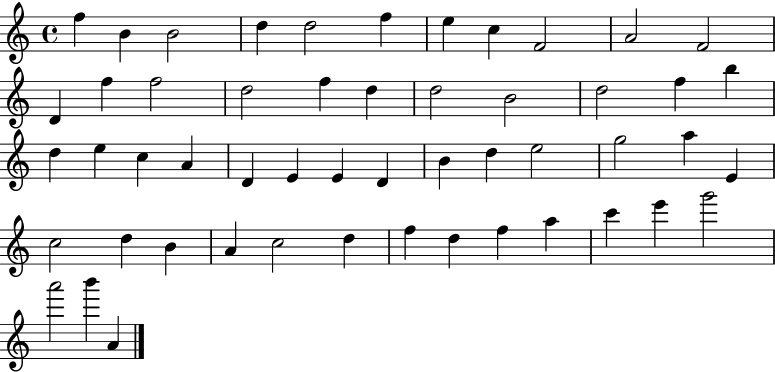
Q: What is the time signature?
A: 4/4